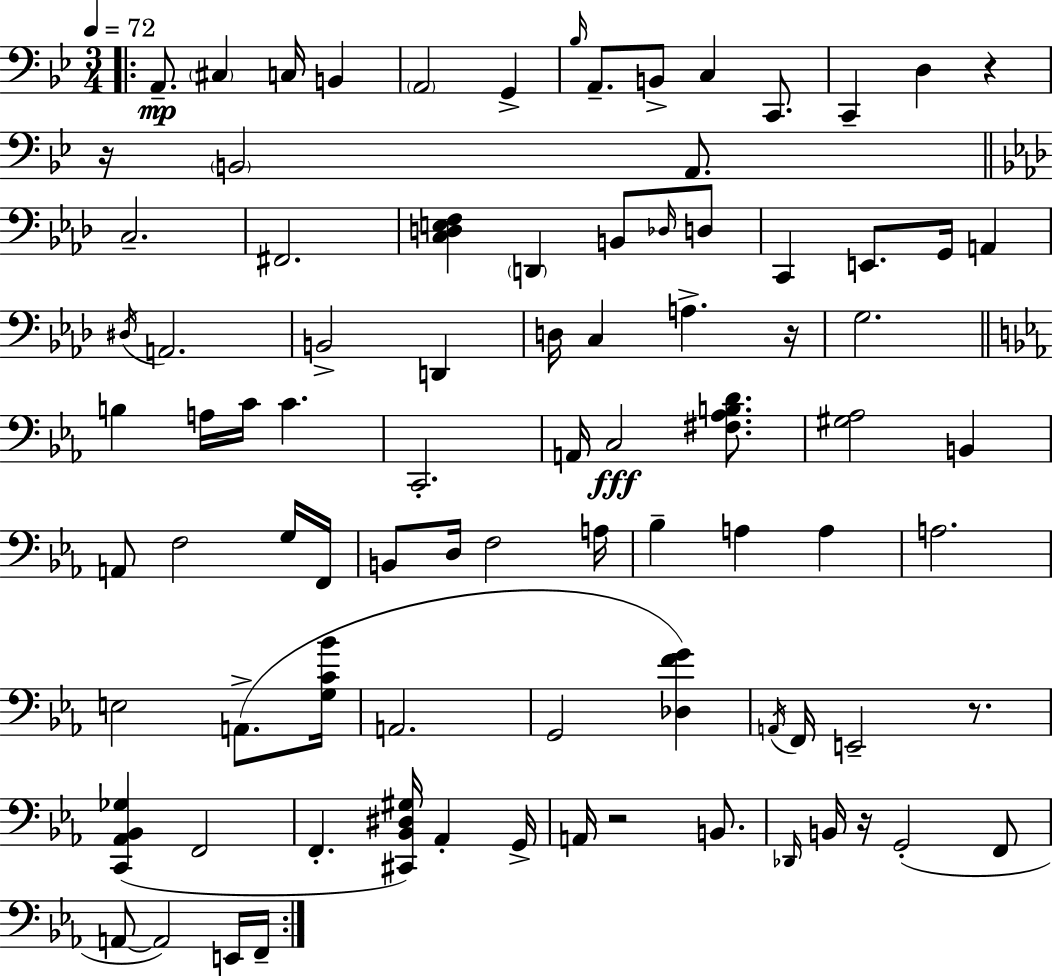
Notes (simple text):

A2/e. C#3/q C3/s B2/q A2/h G2/q {Bb3/s} A2/e. B2/e C3/q C2/e. C2/q D3/q R/q R/s B2/h A2/e. C3/h. F#2/h. [C3,D3,E3,F3]/q D2/q B2/e {Db3/s} D3/e C2/q E2/e. G2/s A2/q {D#3/s} A2/h. B2/h D2/q D3/s C3/q A3/q. R/s G3/h. B3/q A3/s C4/s C4/q. C2/h. A2/s C3/h [F#3,Ab3,B3,D4]/e. [G#3,Ab3]/h B2/q A2/e F3/h G3/s F2/s B2/e D3/s F3/h A3/s Bb3/q A3/q A3/q A3/h. E3/h A2/e. [G3,C4,Bb4]/s A2/h. G2/h [Db3,F4,G4]/q {A2/s} F2/s E2/h R/e. [C2,Ab2,Bb2,Gb3]/q F2/h F2/q. [C#2,Bb2,D#3,G#3]/s Ab2/q G2/s A2/s R/h B2/e. {Db2/s} B2/s R/s G2/h F2/e A2/e A2/h E2/s F2/s